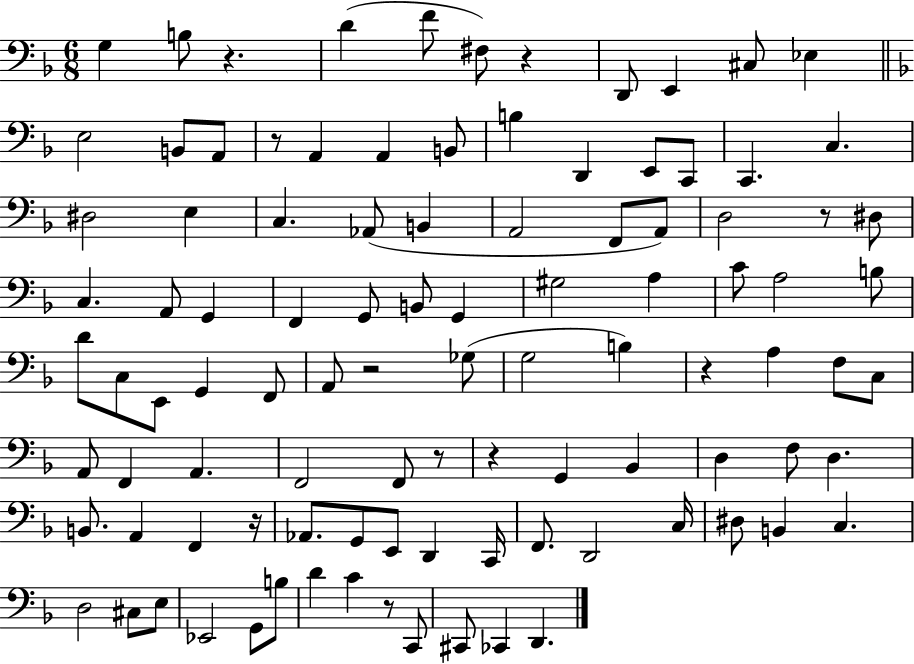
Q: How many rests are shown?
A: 10